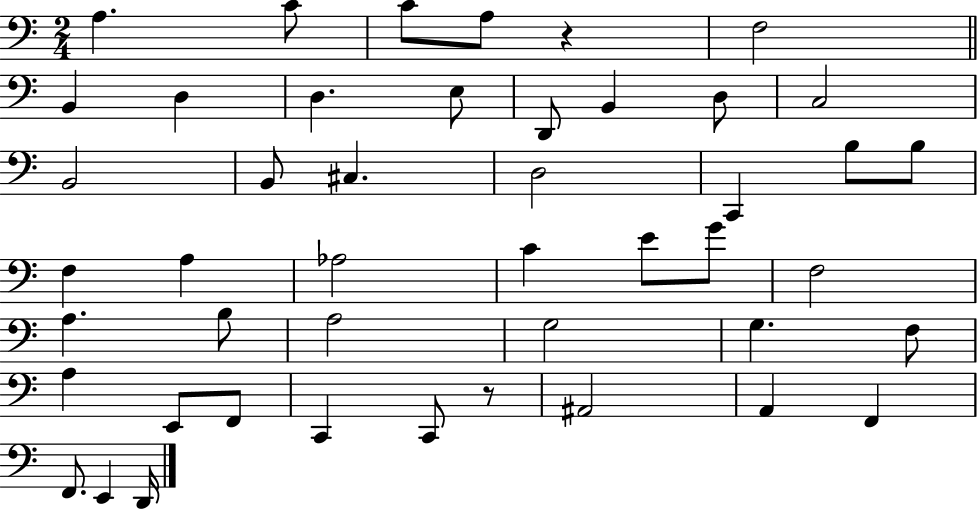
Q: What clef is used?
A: bass